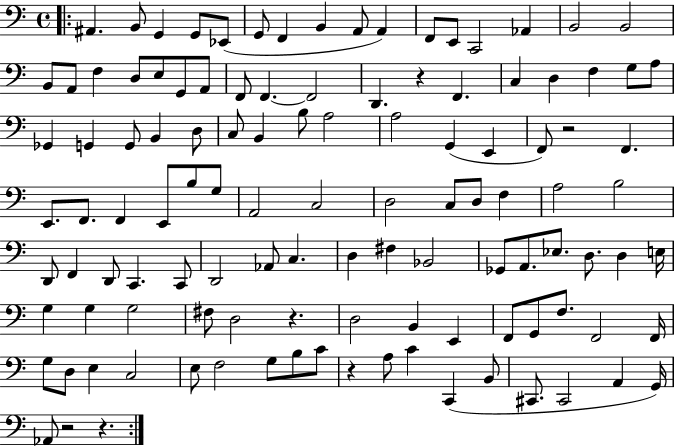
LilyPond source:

{
  \clef bass
  \time 4/4
  \defaultTimeSignature
  \key c \major
  \repeat volta 2 { \bar ".|:" ais,4. b,8 g,4 g,8 ees,8( | g,8 f,4 b,4 a,8 a,4) | f,8 e,8 c,2 aes,4 | b,2 b,2 | \break b,8 a,8 f4 d8 e8 g,8 a,8 | f,8 f,4.~ f,2 | d,4. r4 f,4. | c4 d4 f4 g8 a8 | \break ges,4 g,4 g,8 b,4 d8 | c8 b,4 b8 a2 | a2 g,4( e,4 | f,8) r2 f,4. | \break e,8. f,8. f,4 e,8 b8 g8 | a,2 c2 | d2 c8 d8 f4 | a2 b2 | \break d,8 f,4 d,8 c,4. c,8 | d,2 aes,8 c4. | d4 fis4 bes,2 | ges,8 a,8. ees8. d8. d4 e16 | \break g4 g4 g2 | fis8 d2 r4. | d2 b,4 e,4 | f,8 g,8 f8. f,2 f,16 | \break g8 d8 e4 c2 | e8 f2 g8 b8 c'8 | r4 a8 c'4 c,4( b,8 | cis,8. cis,2 a,4 g,16) | \break aes,8 r2 r4. | }
}